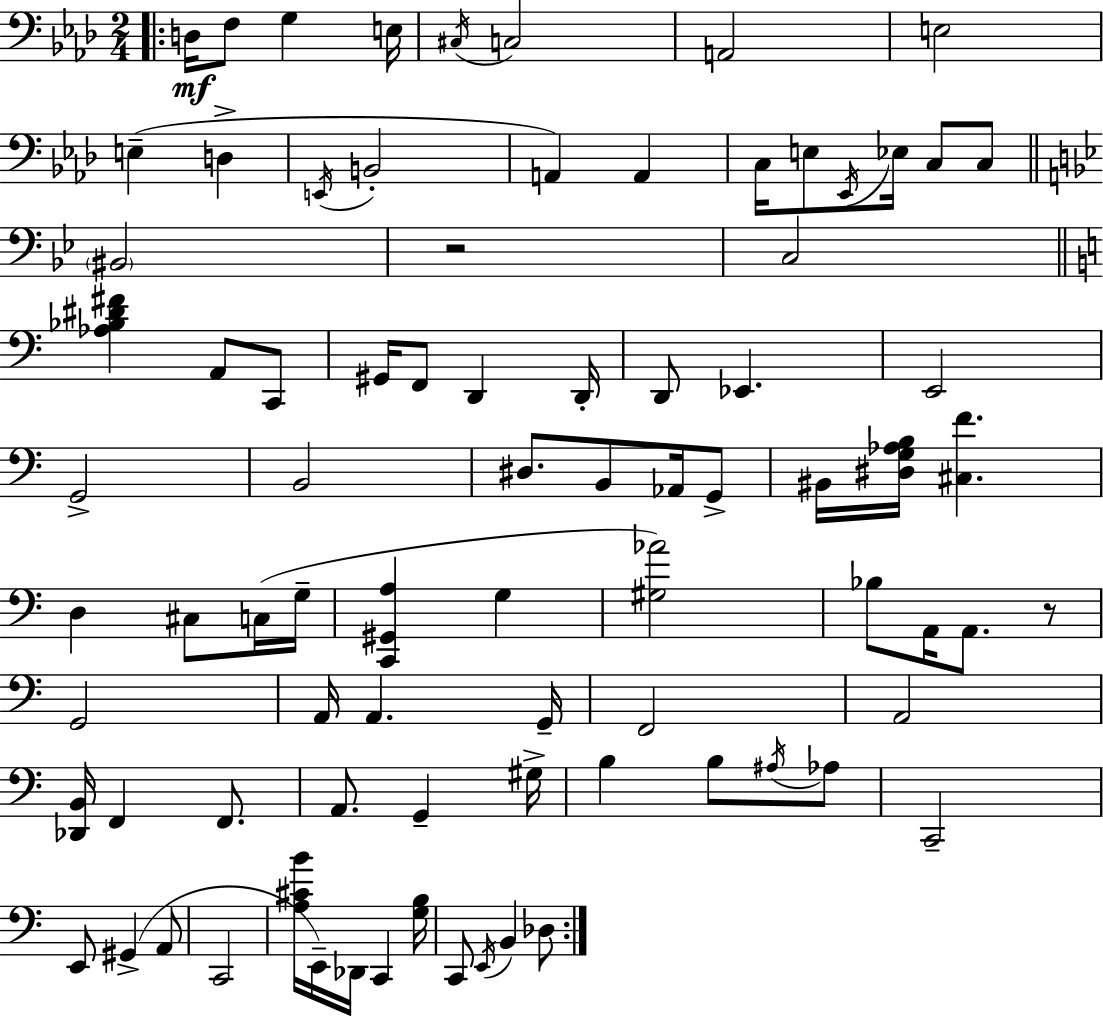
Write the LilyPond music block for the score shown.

{
  \clef bass
  \numericTimeSignature
  \time 2/4
  \key f \minor
  \repeat volta 2 { \bar ".|:" d16\mf f8 g4 e16 | \acciaccatura { cis16 } c2 | a,2 | e2 | \break e4--( d4-> | \acciaccatura { e,16 } b,2-. | a,4) a,4 | c16 e8 \acciaccatura { ees,16 } ees16 c8 c8 | \break \bar "||" \break \key g \minor \parenthesize bis,2 | r2 | c2 | \bar "||" \break \key a \minor <aes bes dis' fis'>4 a,8 c,8 | gis,16 f,8 d,4 d,16-. | d,8 ees,4. | e,2 | \break g,2-> | b,2 | dis8. b,8 aes,16 g,8-> | bis,16 <dis g aes b>16 <cis f'>4. | \break d4 cis8 c16( g16-- | <c, gis, a>4 g4 | <gis aes'>2) | bes8 a,16 a,8. r8 | \break g,2 | a,16 a,4. g,16-- | f,2 | a,2 | \break <des, b,>16 f,4 f,8. | a,8. g,4-- gis16-> | b4 b8 \acciaccatura { ais16 } aes8 | c,2-- | \break e,8 gis,4->( a,8 | c,2 | <a cis' b'>16 e,16--) des,16 c,4 <g b>16 | c,8 \acciaccatura { e,16 } b,4 des8 | \break }
}